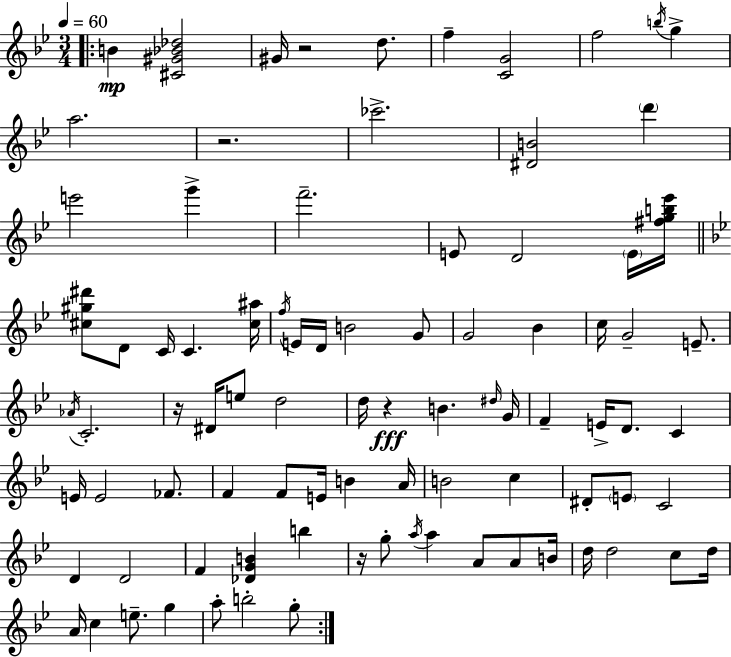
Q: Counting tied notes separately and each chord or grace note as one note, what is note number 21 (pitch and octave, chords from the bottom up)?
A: [C#5,G#5,D#6]